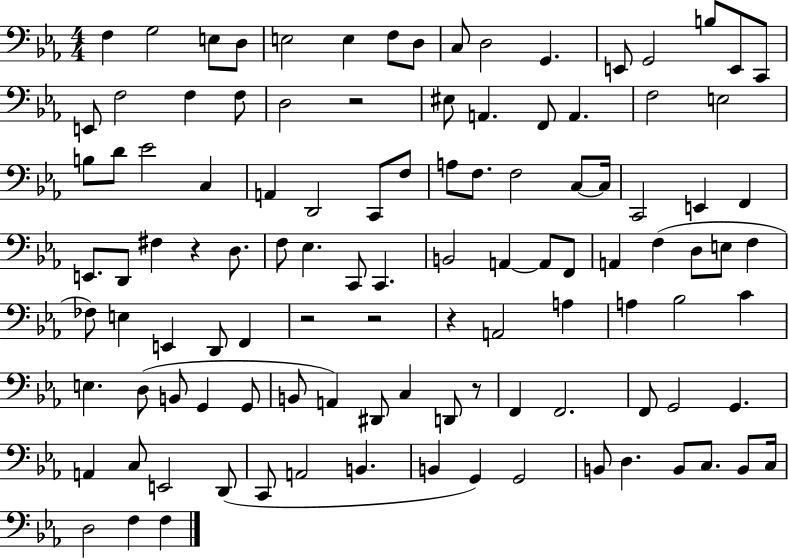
X:1
T:
M:4/4
L:1/8
K:Eb clef=bass
F,2 G,4 =E, D, | =E,4 =E,2 F, D, | C, D,4 G,,3 | =E,, G,,4 =B, =E,, C,, |
=E,, F,4 F,2 F, | D,4 z4 | ^E, =A,,3 F,, =A,,3 | F,4 =E,4 |
=B, D E4 C,2 | =A,,2 D,,4 C,, F, | =A, F,3/2 F,4 C,- C,/2 | C,,4 =E,,2 F,,2 |
=E,,3/2 D,, ^F,2 z2 D,3/2 | F, E,3 C,, C,,3 | =B,,4 =A,,2- =A,, F,, | =A,,2 (F,2 D, =E, F,2 |
_F,) =E,2 =E,,2 D,, =F,,2 | z4 z4 | z2 =A,,4 =A,2 | =A,2 B,4 C2 |
=E,3 (D, =B,, G,,2 G,, | =B,, =A,,2) ^D,, C,2 =D,, z | F,,2 F,,6 | F,, G,,4 G,,3 |
=A,,2 C, =E,,4 (D,, | C,, =A,,4 =B,,3 | =B,,2 G,,2) G,,4 | =B,, D,3 =B,, C,3/2 =B,, C,/2 |
D,4 F,2 F,2 |]